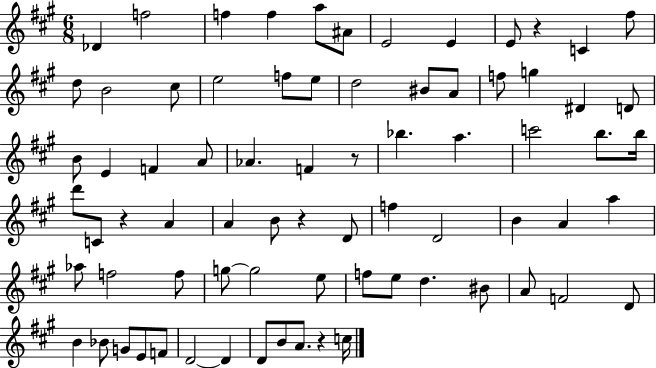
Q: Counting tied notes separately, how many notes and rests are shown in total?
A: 75